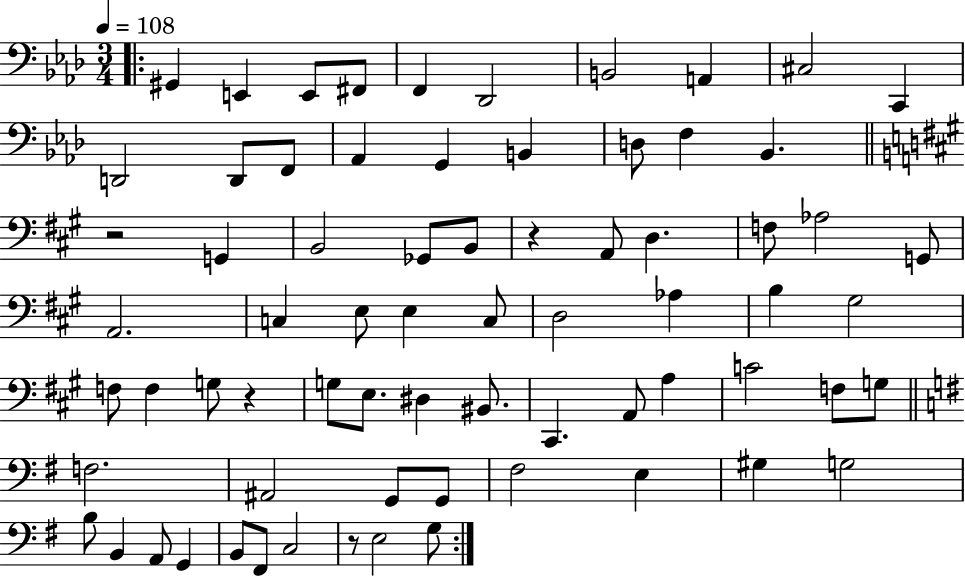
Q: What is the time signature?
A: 3/4